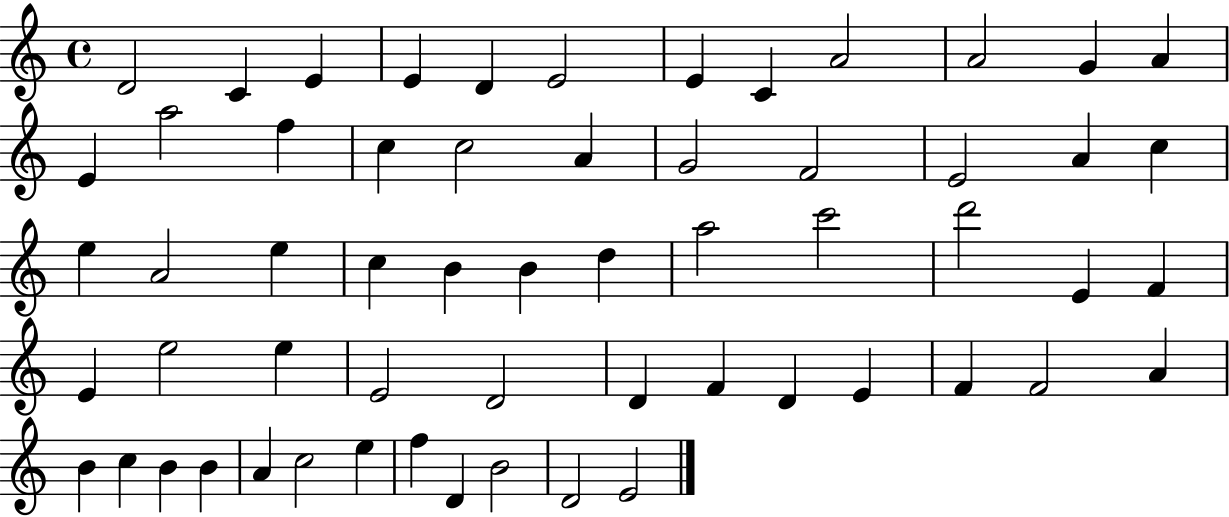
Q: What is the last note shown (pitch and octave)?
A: E4